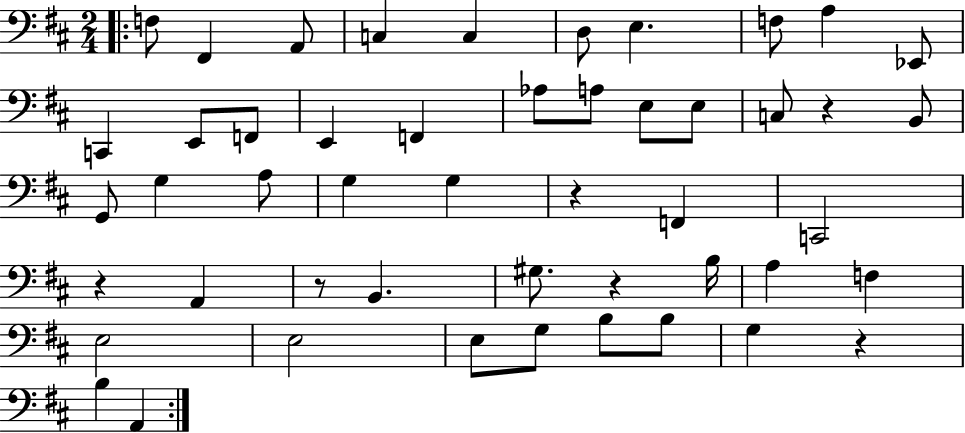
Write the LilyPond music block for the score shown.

{
  \clef bass
  \numericTimeSignature
  \time 2/4
  \key d \major
  \repeat volta 2 { \bar ".|:" f8 fis,4 a,8 | c4 c4 | d8 e4. | f8 a4 ees,8 | \break c,4 e,8 f,8 | e,4 f,4 | aes8 a8 e8 e8 | c8 r4 b,8 | \break g,8 g4 a8 | g4 g4 | r4 f,4 | c,2 | \break r4 a,4 | r8 b,4. | gis8. r4 b16 | a4 f4 | \break e2 | e2 | e8 g8 b8 b8 | g4 r4 | \break b4 a,4 | }
}